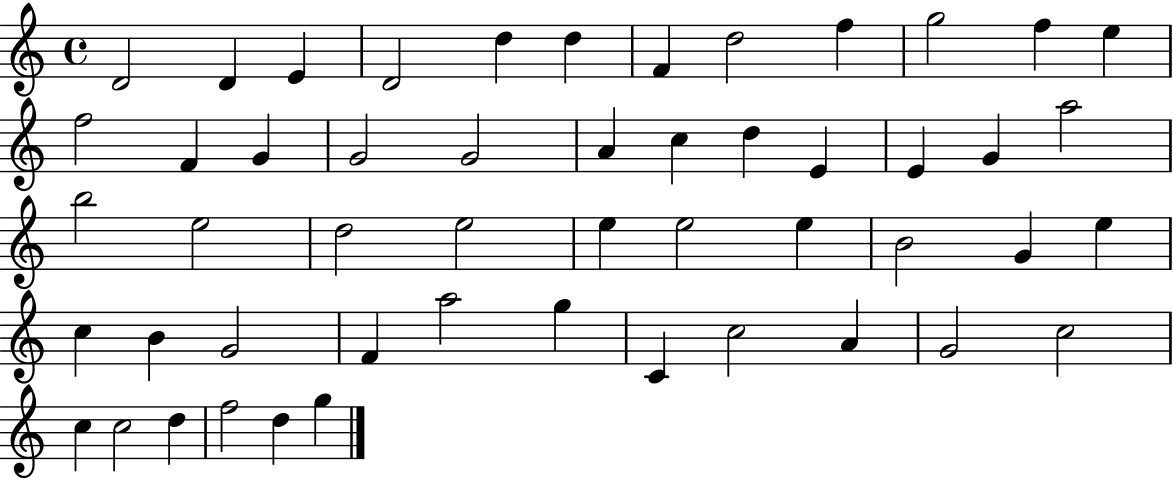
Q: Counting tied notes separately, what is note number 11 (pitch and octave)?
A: F5